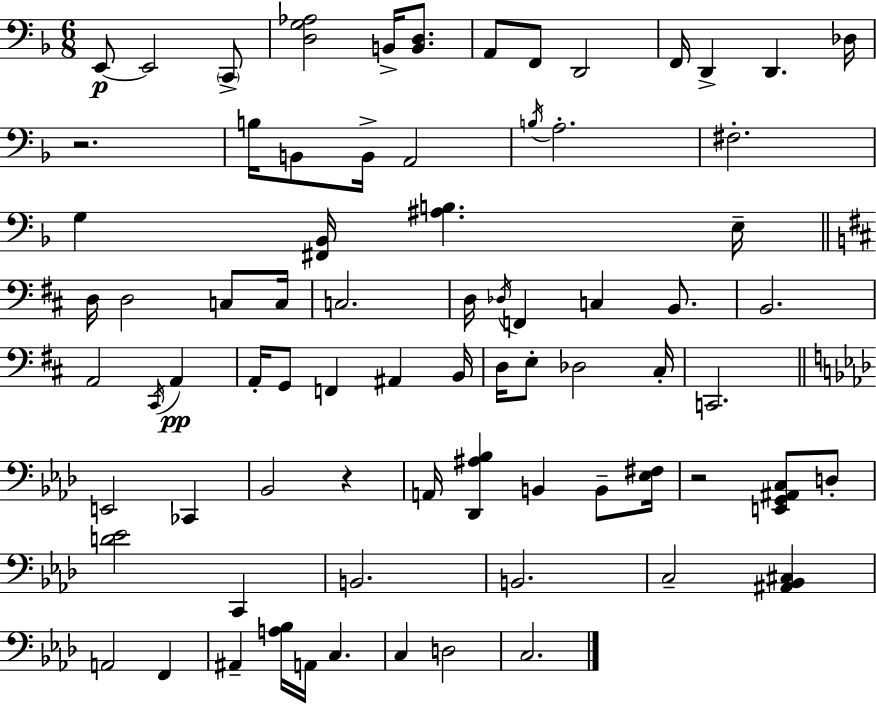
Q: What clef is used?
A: bass